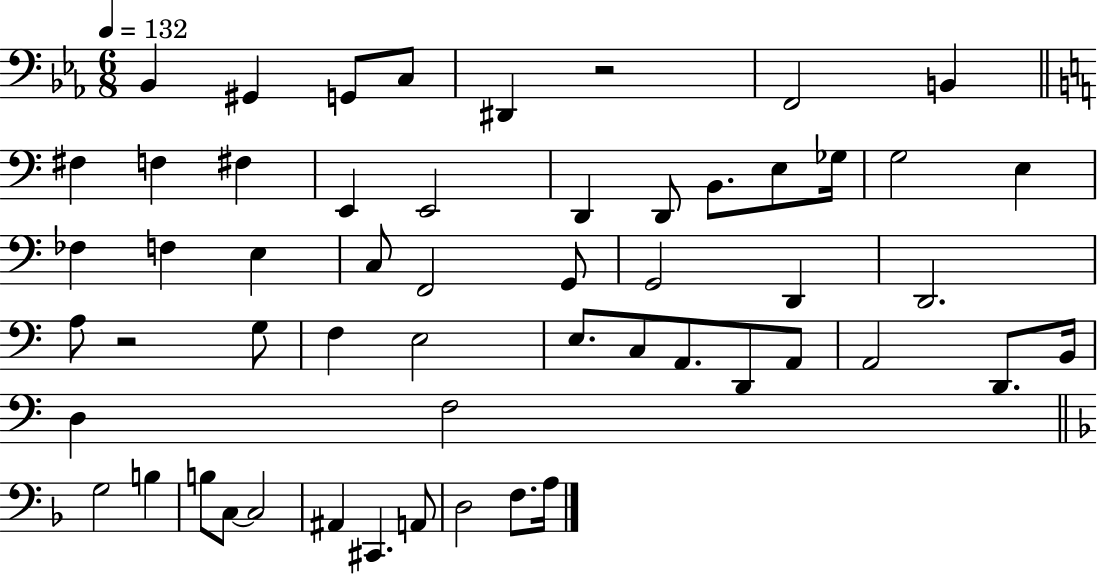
X:1
T:
M:6/8
L:1/8
Q:1/4=132
K:Eb clef=bass
B,,2 ^G,,2 =G,, C, | ^D,,2 z4 | F,,4 =B,,2 ||
K:C clef=bass
^F,2 =F,2 ^F,2 | E,,2 E,,4 | D,,2 D,, B,,3/2 E, _G,/2 | G,4 E,2 |
_F,2 =F,2 E,2 | C, F,,4 G,, | G,,4 D,,2 | D,,6 |
A, z4 G, | F,2 E,4 | E,3/2 C, A,,3/2 D,, A,, | A,,4 D,,3/2 B,,/2 |
D,2 F,4 ||
K:Dm clef=bass
G,4 =B,2 | =B, C,- C,4 | ^A,,2 ^C,,3 =A,, | D,4 F,3/2 A,/2 |]